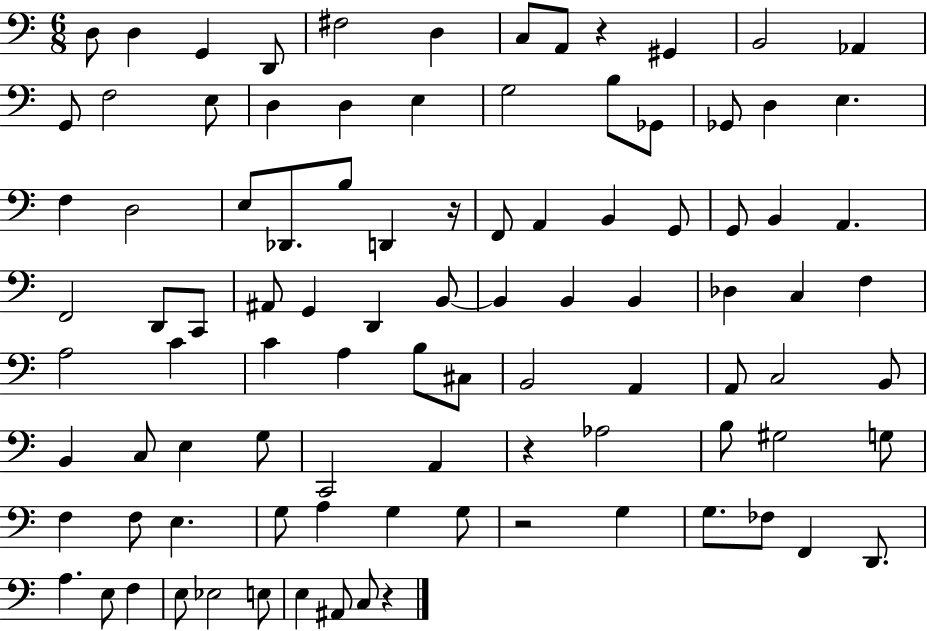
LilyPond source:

{
  \clef bass
  \numericTimeSignature
  \time 6/8
  \key c \major
  d8 d4 g,4 d,8 | fis2 d4 | c8 a,8 r4 gis,4 | b,2 aes,4 | \break g,8 f2 e8 | d4 d4 e4 | g2 b8 ges,8 | ges,8 d4 e4. | \break f4 d2 | e8 des,8. b8 d,4 r16 | f,8 a,4 b,4 g,8 | g,8 b,4 a,4. | \break f,2 d,8 c,8 | ais,8 g,4 d,4 b,8~ | b,4 b,4 b,4 | des4 c4 f4 | \break a2 c'4 | c'4 a4 b8 cis8 | b,2 a,4 | a,8 c2 b,8 | \break b,4 c8 e4 g8 | c,2 a,4 | r4 aes2 | b8 gis2 g8 | \break f4 f8 e4. | g8 a4 g4 g8 | r2 g4 | g8. fes8 f,4 d,8. | \break a4. e8 f4 | e8 ees2 e8 | e4 ais,8 c8 r4 | \bar "|."
}